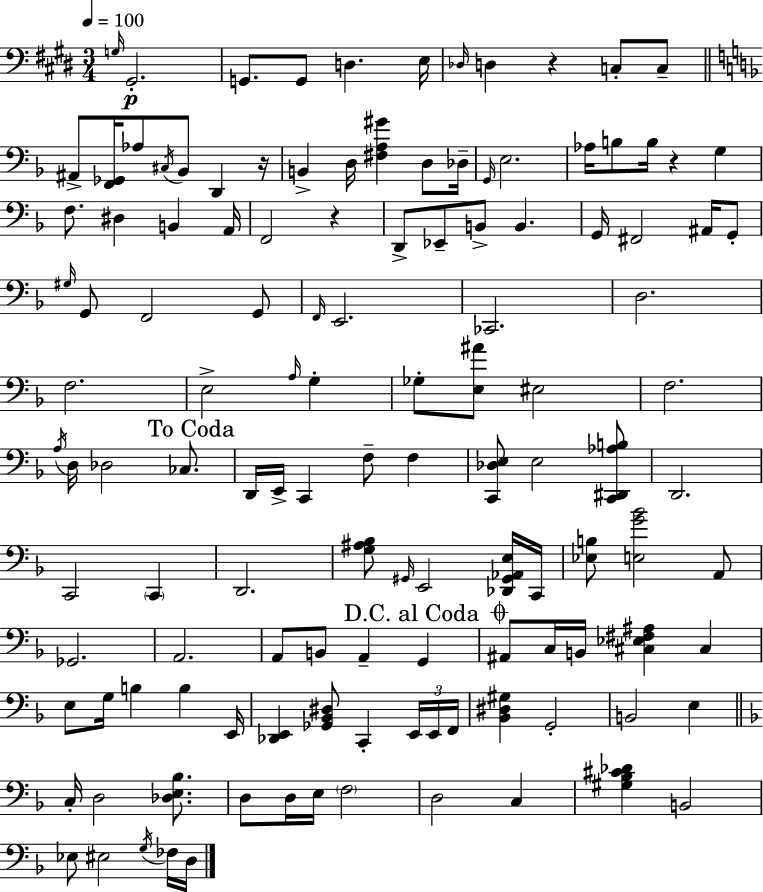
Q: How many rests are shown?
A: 4